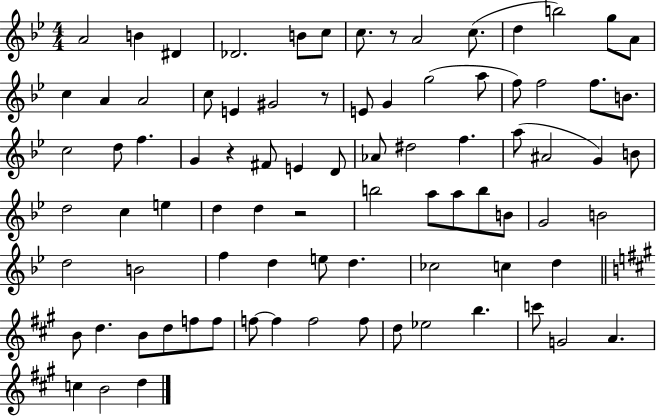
{
  \clef treble
  \numericTimeSignature
  \time 4/4
  \key bes \major
  a'2 b'4 dis'4 | des'2. b'8 c''8 | c''8. r8 a'2 c''8.( | d''4 b''2) g''8 a'8 | \break c''4 a'4 a'2 | c''8 e'4 gis'2 r8 | e'8 g'4 g''2( a''8 | f''8) f''2 f''8. b'8. | \break c''2 d''8 f''4. | g'4 r4 fis'8 e'4 d'8 | aes'8 dis''2 f''4. | a''8( ais'2 g'4) b'8 | \break d''2 c''4 e''4 | d''4 d''4 r2 | b''2 a''8 a''8 b''8 b'8 | g'2 b'2 | \break d''2 b'2 | f''4 d''4 e''8 d''4. | ces''2 c''4 d''4 | \bar "||" \break \key a \major b'8 d''4. b'8 d''8 f''8 f''8 | f''8~ f''4 f''2 f''8 | d''8 ees''2 b''4. | c'''8 g'2 a'4. | \break c''4 b'2 d''4 | \bar "|."
}